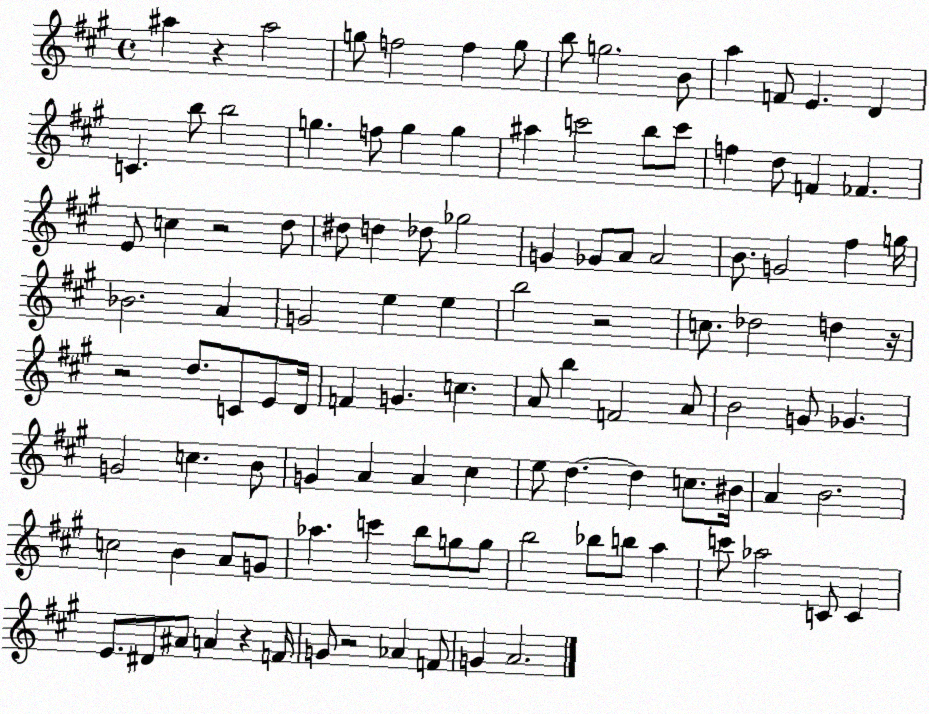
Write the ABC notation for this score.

X:1
T:
M:C
L:1/8
K:A
^a2 z2 ^a4 | =g =f4 =f2 =g | b =g6 B | a2 =F E3 D2 |
=C3 b b4 | =g3 =f =g2 =g2 | ^a2 =c'4 b =c' | =f2 d =F2 _F3 |
E =c2 z4 d | ^d =d2 _d _g4 | =G2 _G A A4 | B3/2 =G4 f2 =g/2 |
_B6 A2 | =G4 e2 e2 | b4 z4 | =c3/2 _d4 =d2 z/2 |
z4 d3/2 =C E D/2 | =F2 =G3 =c3 | A b2 =F4 A | B4 =G _G3 |
=G4 =c3 B | =G2 A2 A2 c2 | e d3- d2 =c3/2 ^B/2 | A2 B6 |
=c4 B2 A =G | _a3 =c'2 b =g =g | b4 _b =b a2 | =c' _a4 =C =C2 |
E3/2 ^D ^A =A2 z2 =F/2 | =G z4 _A2 =F | =G2 A6 |]